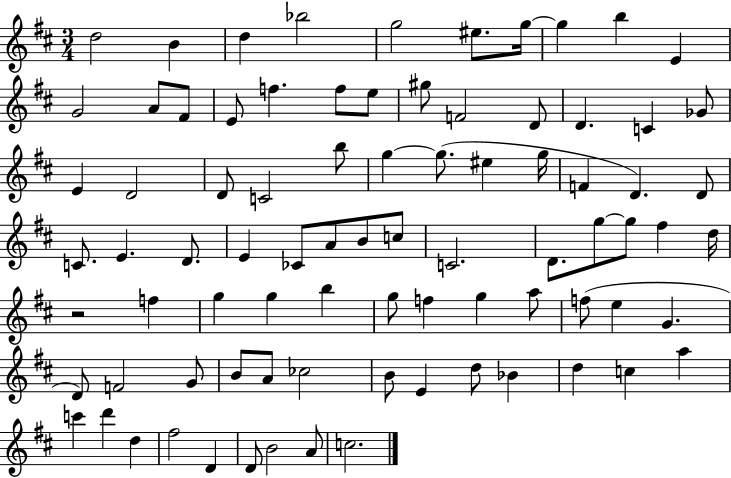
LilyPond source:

{
  \clef treble
  \numericTimeSignature
  \time 3/4
  \key d \major
  d''2 b'4 | d''4 bes''2 | g''2 eis''8. g''16~ | g''4 b''4 e'4 | \break g'2 a'8 fis'8 | e'8 f''4. f''8 e''8 | gis''8 f'2 d'8 | d'4. c'4 ges'8 | \break e'4 d'2 | d'8 c'2 b''8 | g''4~ g''8.( eis''4 g''16 | f'4 d'4.) d'8 | \break c'8. e'4. d'8. | e'4 ces'8 a'8 b'8 c''8 | c'2. | d'8. g''8~ g''8 fis''4 d''16 | \break r2 f''4 | g''4 g''4 b''4 | g''8 f''4 g''4 a''8 | f''8( e''4 g'4. | \break d'8) f'2 g'8 | b'8 a'8 ces''2 | b'8 e'4 d''8 bes'4 | d''4 c''4 a''4 | \break c'''4 d'''4 d''4 | fis''2 d'4 | d'8 b'2 a'8 | c''2. | \break \bar "|."
}